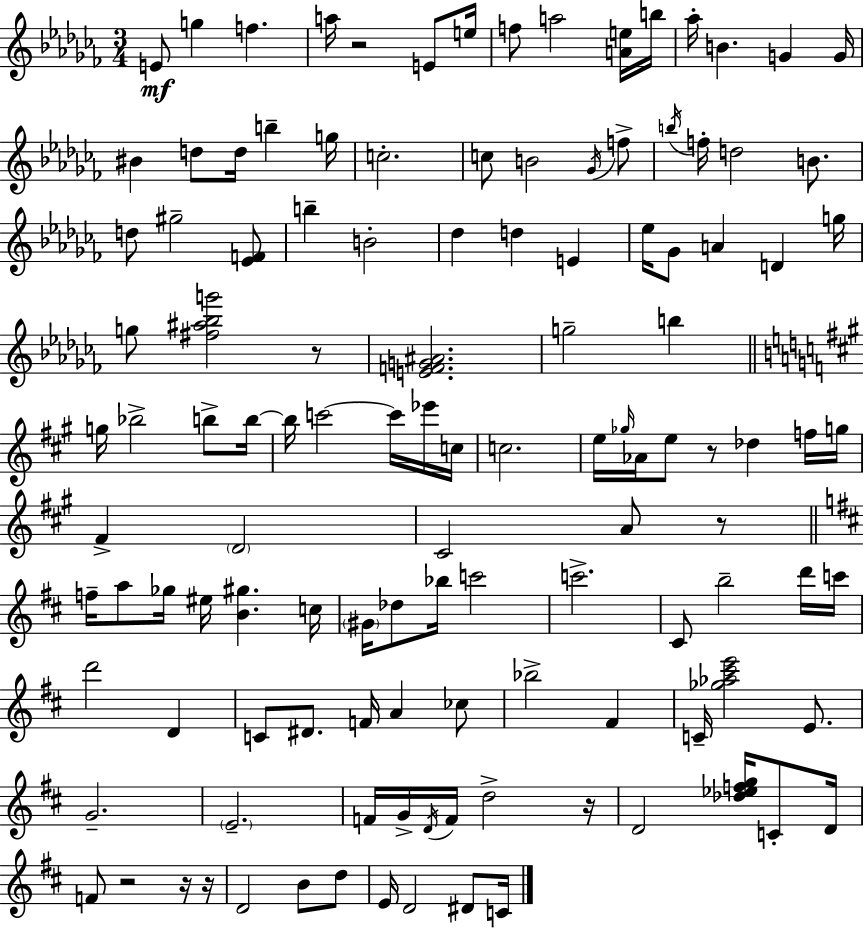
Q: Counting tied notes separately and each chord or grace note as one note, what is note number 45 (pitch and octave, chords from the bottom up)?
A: G5